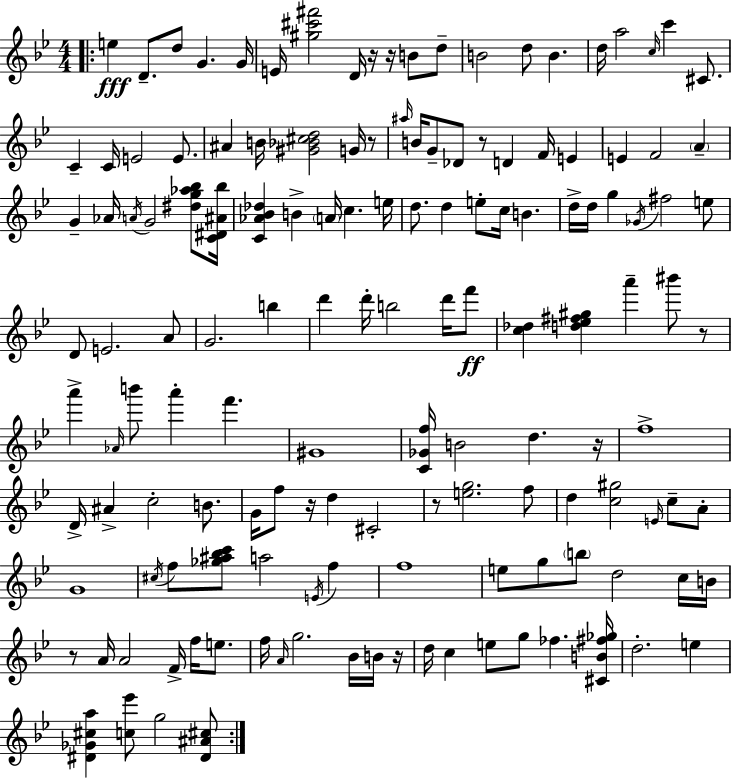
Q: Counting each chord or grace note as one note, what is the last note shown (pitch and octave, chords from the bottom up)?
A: [D#4,A#4,C#5]